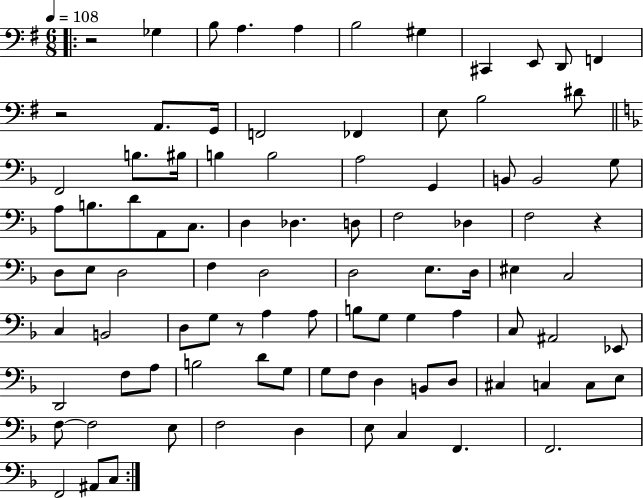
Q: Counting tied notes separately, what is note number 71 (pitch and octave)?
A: B2